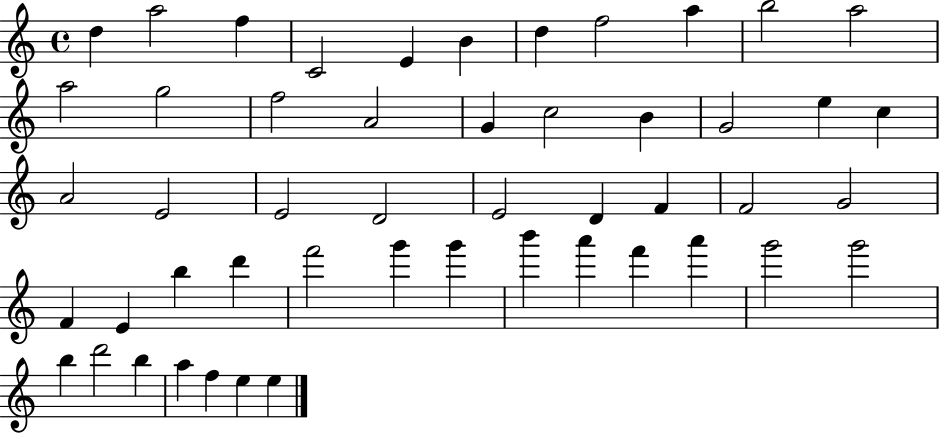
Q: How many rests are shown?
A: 0